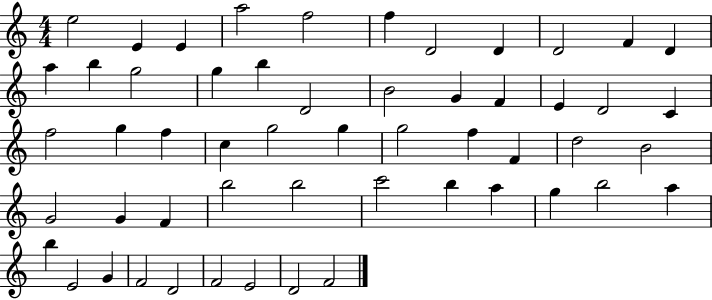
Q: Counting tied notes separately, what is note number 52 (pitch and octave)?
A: E4